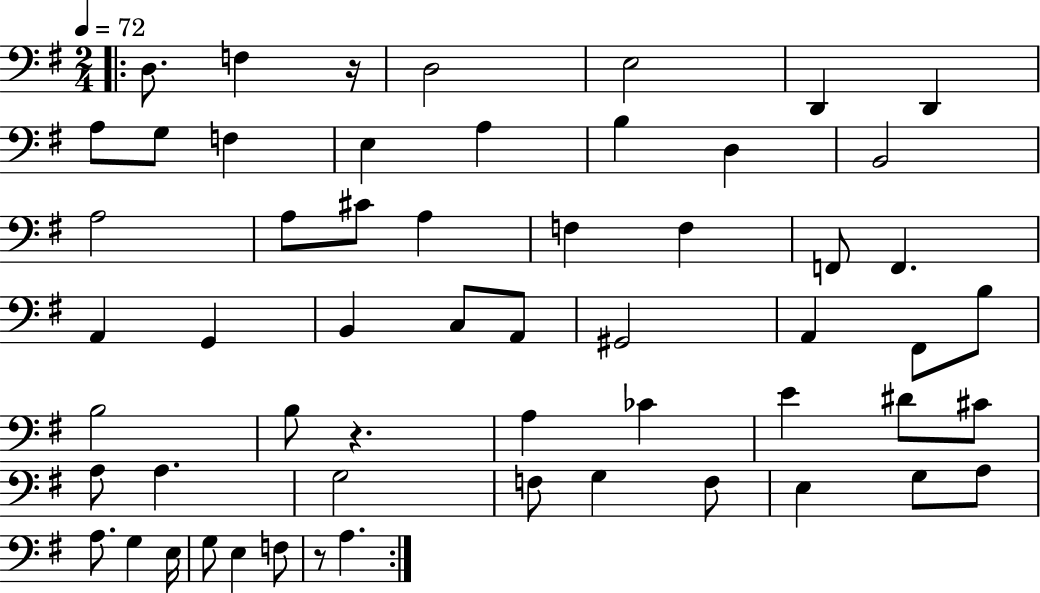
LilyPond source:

{
  \clef bass
  \numericTimeSignature
  \time 2/4
  \key g \major
  \tempo 4 = 72
  \repeat volta 2 { \bar ".|:" d8. f4 r16 | d2 | e2 | d,4 d,4 | \break a8 g8 f4 | e4 a4 | b4 d4 | b,2 | \break a2 | a8 cis'8 a4 | f4 f4 | f,8 f,4. | \break a,4 g,4 | b,4 c8 a,8 | gis,2 | a,4 fis,8 b8 | \break b2 | b8 r4. | a4 ces'4 | e'4 dis'8 cis'8 | \break a8 a4. | g2 | f8 g4 f8 | e4 g8 a8 | \break a8. g4 e16 | g8 e4 f8 | r8 a4. | }
}